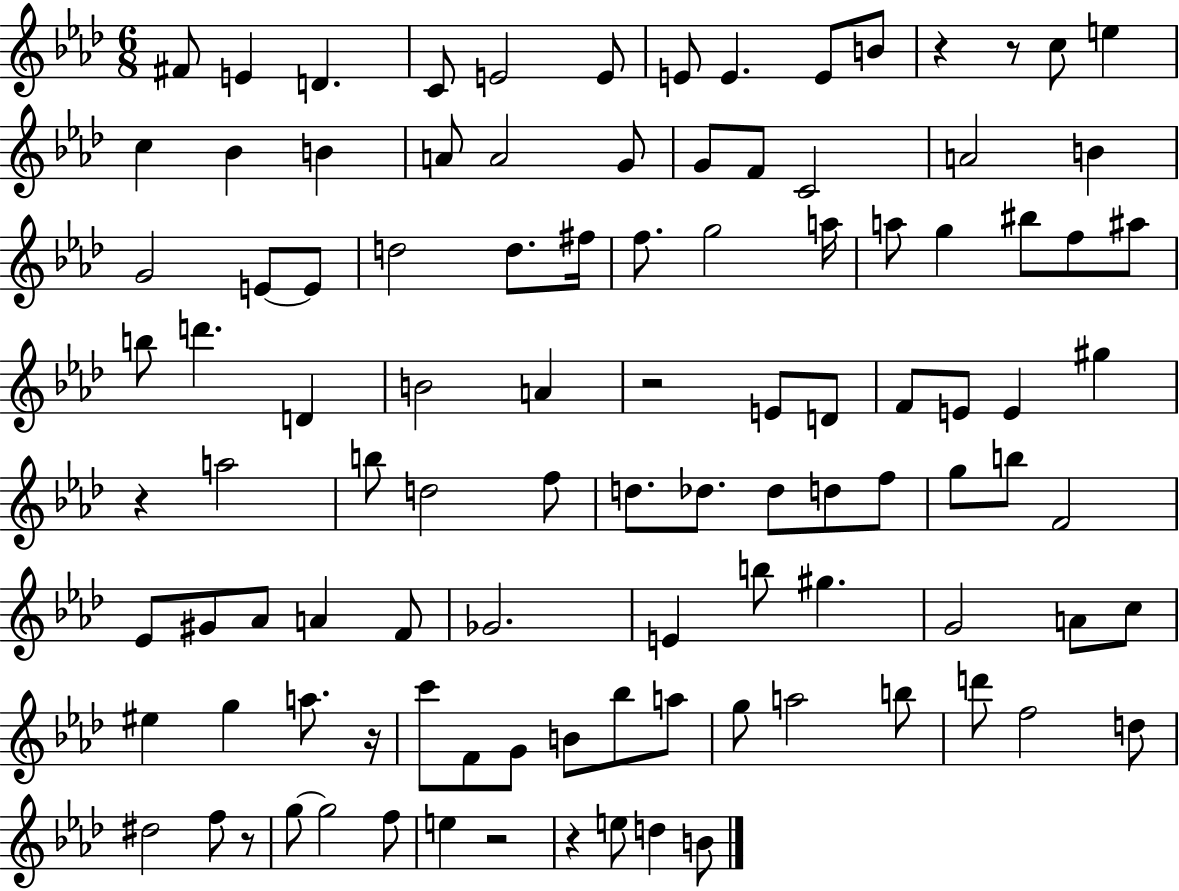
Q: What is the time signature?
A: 6/8